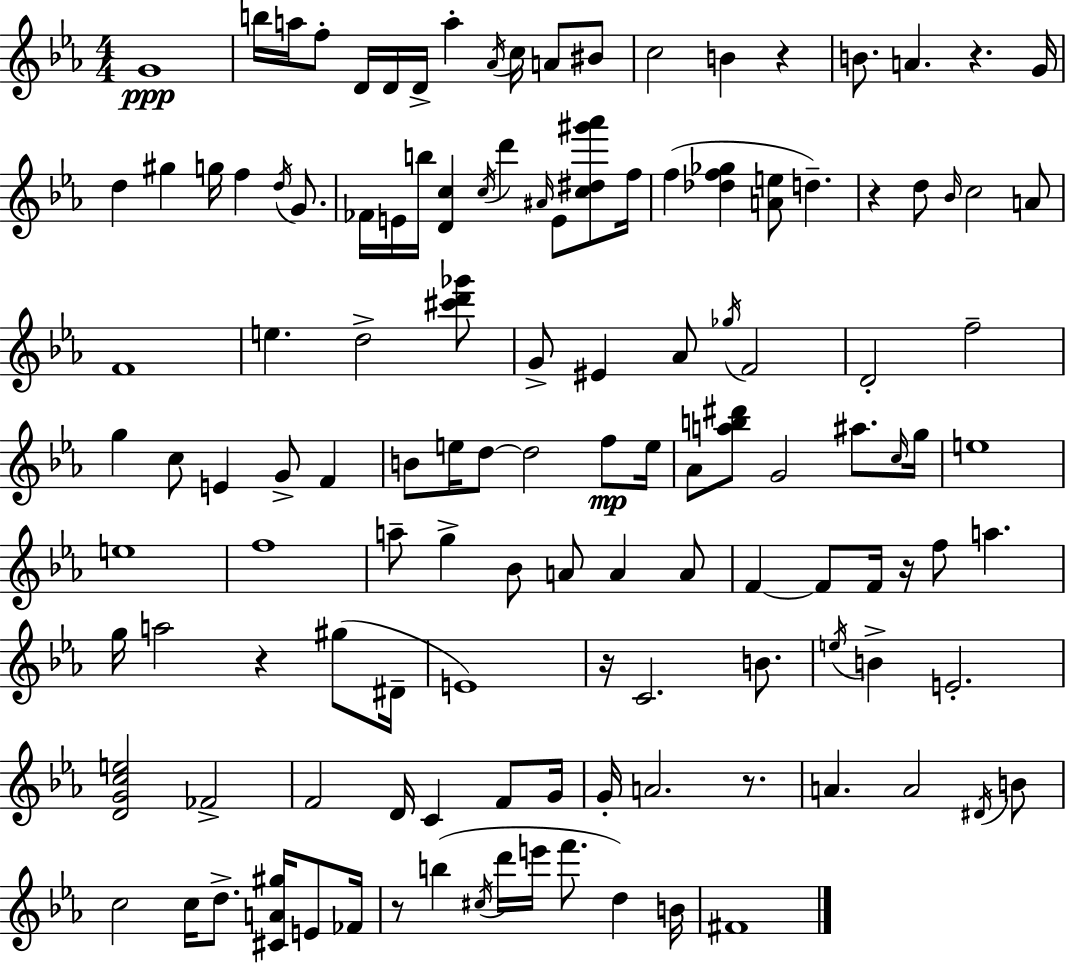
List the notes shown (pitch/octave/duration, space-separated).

G4/w B5/s A5/s F5/e D4/s D4/s D4/s A5/q {Ab4/s} C5/s A4/e B#4/e C5/h B4/q R/q B4/e. A4/q. R/q. G4/s D5/q G#5/q G5/s F5/q {D5/s} G4/e. Fb4/s E4/s B5/s [D4,C5]/q {C5/s} D6/q {A#4/s} E4/e [C5,D#5,G#6,Ab6]/e F5/s F5/q [Db5,F5,Gb5]/q [A4,E5]/e D5/q. R/q D5/e {Bb4/s} C5/h A4/e F4/w E5/q. D5/h [C#6,D6,Gb6]/e G4/e E#4/q Ab4/e {Gb5/s} F4/h D4/h F5/h G5/q C5/e E4/q G4/e F4/q B4/e E5/s D5/e D5/h F5/e E5/s Ab4/e [A5,B5,D#6]/e G4/h A#5/e. {C5/s} G5/s E5/w E5/w F5/w A5/e G5/q Bb4/e A4/e A4/q A4/e F4/q F4/e F4/s R/s F5/e A5/q. G5/s A5/h R/q G#5/e D#4/s E4/w R/s C4/h. B4/e. {E5/s} B4/q E4/h. [D4,G4,C5,E5]/h Fb4/h F4/h D4/s C4/q F4/e G4/s G4/s A4/h. R/e. A4/q. A4/h {D#4/s} B4/e C5/h C5/s D5/e. [C#4,A4,G#5]/s E4/e Fb4/s R/e B5/q {C#5/s} D6/s E6/s F6/e. D5/q B4/s F#4/w